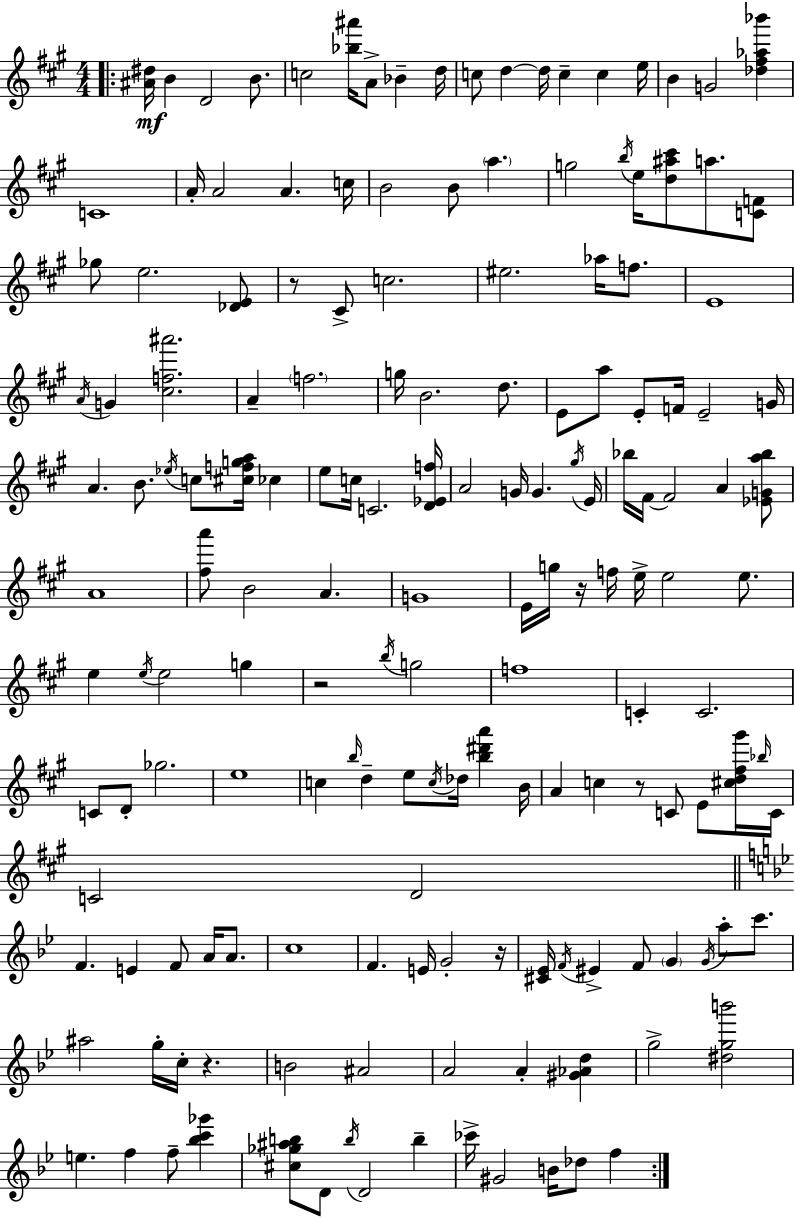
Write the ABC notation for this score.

X:1
T:
M:4/4
L:1/8
K:A
|: !mf![^A^d]/2 B2 =D4 B3/2 | =c4 [_b^a']/2 !accent!=A !tenuto!_B2 d/2 | =c d2- d/2 !tenuto!=c2 =c2 e/2 | B2 =G4 [_df_a_b']2 |
=C8 | .A/2 A4 A3 =c/2 | B4 B a3 | =g4 {/b/2} e/2 [d^ac'] =a3/2 [=C=F] |
_g e6 [_DE] | z !accent!C =c6 | ^e6 _a/2 =f3/2 | E8 |
{/A/2} =G2 [c=f^a']6 | !tenuto!A2 =f6 | =g/2 B6 d3/2 | E a .E =F/2 !tenuto!E4 =G/2 |
A3 B3/2 {/_e/2} =c [^c=f=ga]/2 _c2 | e =c/2 =C6 [D_E=f]/2 | A4 =G/2 =G3 {/^g/2} E/2 | _b/2 F/2- F4 A2 [_E=Ga_b] |
A8 | [fa'] B4 A3 | =G8 | E/2 =g/2 z/2 =f/2 !accent!e/2 e4 e3/2 |
e2 {/e/2} e4 =g2 | z4 {/b/2} =g4 | =f8 | .=C2 =C6 |
=C .D _g6 | e8 | =c2 {b/2} !tenuto!d2 e {/=c/2} _d/2 [b^d'a']2 B/2 | A2 =c2 z =C E [^cdfg']/2 {_b/2} =C/2 |
=C4 D4 ||
K:Bb
F3 =E2 F A/2 A3/2 | c8 | F3 =E/2 .G4 z/2 | [^CE]/2 {/F/2} !accent!^E2 F G2 {/G/2} .a =c'3/2 |
^a4 .g/2 .c/2 z3 | =B4 ^A4 | A4 .A2 [^G_Ad]2 | !accent!g4 [^dg=b']4 |
=e3 f2 !tenuto!f [bc'_g']2 | [^c_g^a=b] D {/=b/2} D4 !tenuto!=b2 | !accent!_c'/2 ^G4 =B/2 _d f2 :|